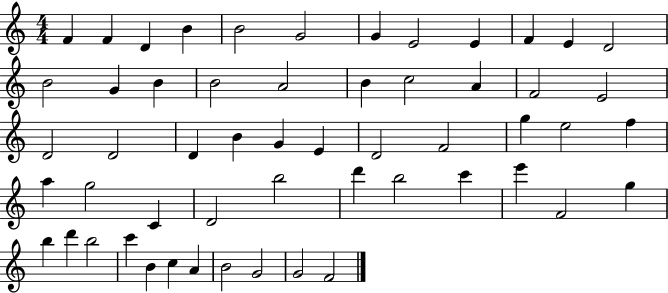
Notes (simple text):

F4/q F4/q D4/q B4/q B4/h G4/h G4/q E4/h E4/q F4/q E4/q D4/h B4/h G4/q B4/q B4/h A4/h B4/q C5/h A4/q F4/h E4/h D4/h D4/h D4/q B4/q G4/q E4/q D4/h F4/h G5/q E5/h F5/q A5/q G5/h C4/q D4/h B5/h D6/q B5/h C6/q E6/q F4/h G5/q B5/q D6/q B5/h C6/q B4/q C5/q A4/q B4/h G4/h G4/h F4/h